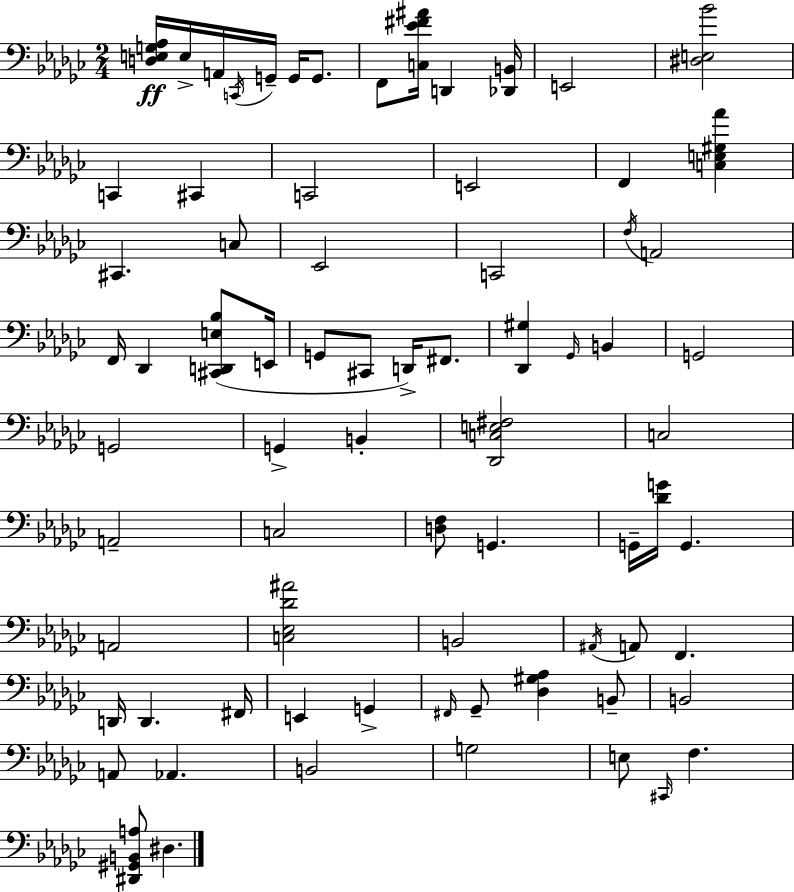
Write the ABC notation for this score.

X:1
T:
M:2/4
L:1/8
K:Ebm clef=bass
!ff![=D,=E,=G,A,]/2 !accent!=E,/2 =A,,/2 {/=C,,/2} !tenuto!=G,,/2 =G,,/2 =G,,3/2 | F,, [=C,E^F^A]/2 =D,,2 [_D,,=B,,]/2 | =E,,4 | [^D,=E,B]4 |
=C,,2 ^C,,2 | =C,,4 | =E,,4 | F,,2 [=C,=E,^G,A]2 |
^C,,3 =C, | E,,4 | =C,,4 | {/F,/2} =A,,4 |
F,,/2 D,,2 ([^C,,=D,,=E,B,] =E,,/2 | =G,, ^C,, !accent!=D,,/2) ^F,,3/2 | [D,,^G,]2 {_G,,/2} =B,,2 | =G,,4 |
=G,,4 | !accent!=G,,2 .=B,,2 | [D,,=C,=E,^F,]4 | =C,4 |
!tenuto!=A,,4 | =C,4 | [=D,F,] =G,,3 | !tenuto!=G,,/2 [D=G]/2 =G,,3 |
=A,,4 | [=C,E,D^A]4 | =B,,4 | {/^A,,/2} =A,, F,,3 |
=D,,/2 =D,,3 ^F,,/2 | =E,,2 !accent!=G,,2 | {^F,,/2} !tenuto!G,, [D,^G,A,]2 !tenuto!=B,, | =B,,4 |
=A,, _A,,3 | =B,,4 | =G,4 | =E, {^C,,/2} F,3 |
[^D,,^G,,=B,,=A,] ^D,3 |]